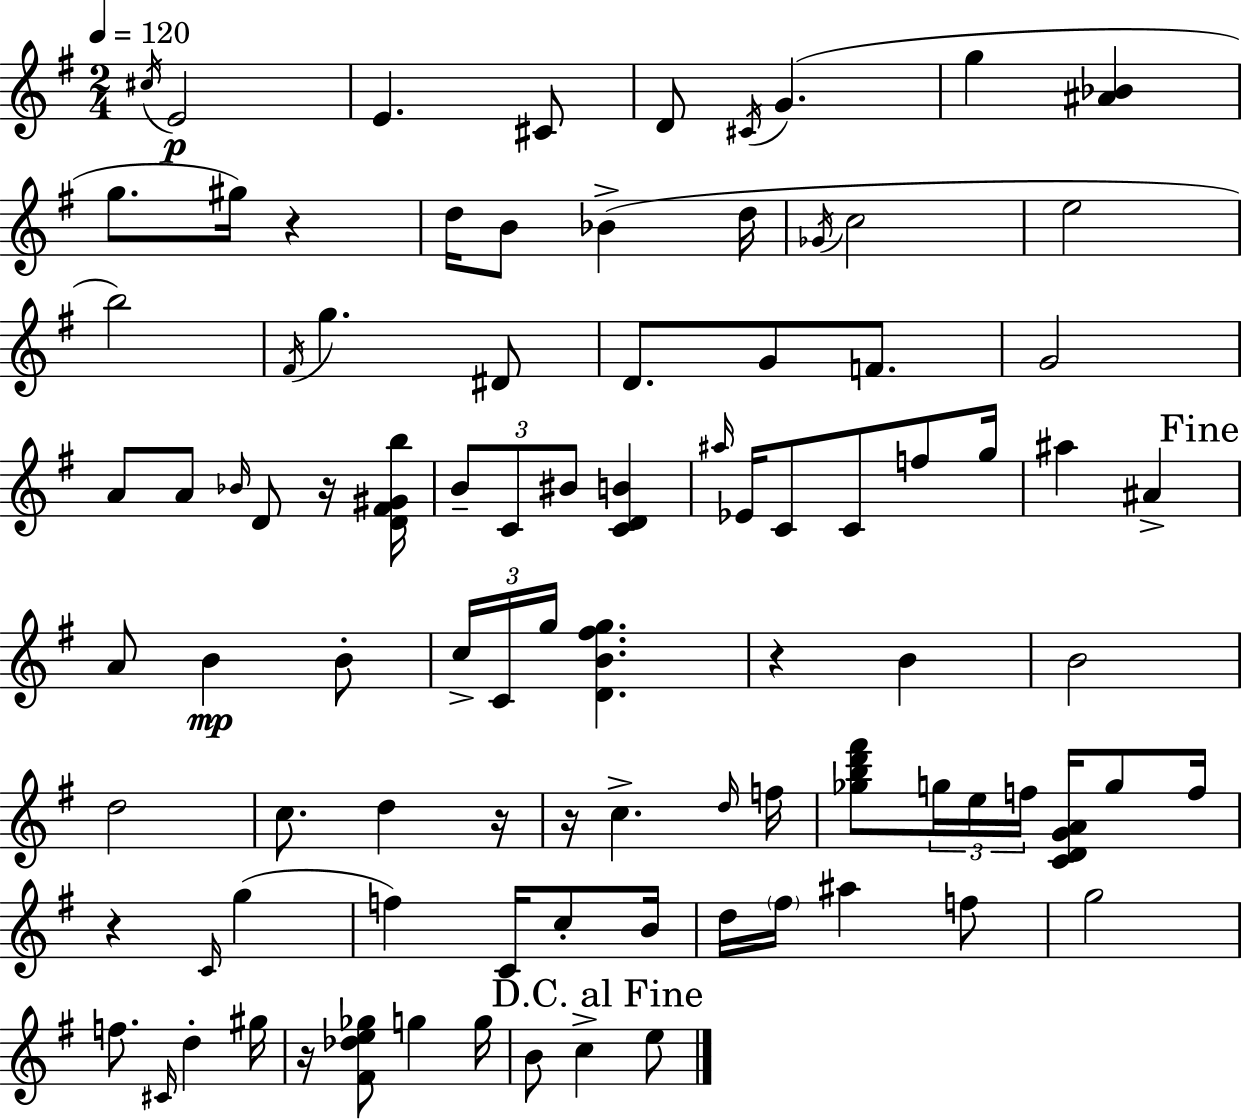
X:1
T:
M:2/4
L:1/8
Q:1/4=120
K:G
{/^c/2} !p!E4 | E3 ^C | D {/^C/2} (G3 | g2 [^A_B]2 |
g3/2 ^g/2) z2 | d/2 B (!accent!_B2 d/2 | {/_G/2} c4 | e4 |
b4) | {/F/2} g3 ^D | D3/2 G =F3/2 | G4 |
A A {_B/2} D z/2 [DF^G=b]/2 | (3!tenuto!B C ^B [CD=B]2 | {^a/2} _E/2 C C =f g/2 | ^a2 !accent!^A2 "^Fine"|
A !mp!B2 .B | (3!accent!c/2 C/2 g/2 [DBfg]3 | z2 B2 | B4 |
d4 | c3/2 d2 z/2 | z/2 !accent!c3 {d/2} =f/2 | [_gbd'f'] (3=g/2 e/2 =f/2 [CD=GA]/2 =g =f/2 |
z2 {C/2} (g2 | =f2) C/2 .c B/2 | d/2 f/2 ^a2 =f | g4 |
=f3/2 {^C/2} .d2 ^g/2 | z/2 [F_de_g] =g2 =g/2 | B !accent!c2 e "^D.C. al Fine"|]